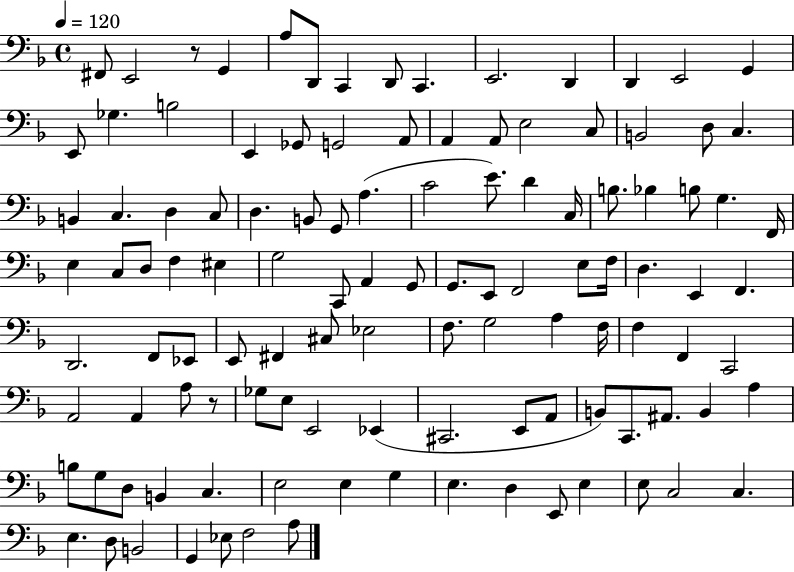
X:1
T:
M:C
L:1/8
Q:1/4=120
K:F clef=bass
^F,, E,,4 z G,,2 | A, D,, C,,2 D,, C,,3 | E,,6 D,,2 | D,,2 E,,4 G,,2 |
E,, _G,3 =B,4 | E,,2 _G,, =G,,4 A,, | A,,2 A,, E,4 C, | =B,,4 D, C,3 |
=B,,2 C,3 D,2 C, | D,3 =B,, G,, (A,3 | C4 E3/2) D2 C,/2 | =B,3/2 _B,2 =B, G,3 F,,/2 |
E,2 C, D, F,2 ^E,2 | G,4 C,, A,,2 G,, | G,,3/2 E,, F,,4 E, F,/2 | D,3 E,,2 F,,3 |
D,,6 F,, _E,, | E,, ^F,,2 ^C, _E,4 | F,3/2 G,4 A,2 F,/2 | F,2 F,,2 C,,4 |
A,,4 A,,2 A, z | _G, E, E,,4 (_E,,2 | ^C,,6 E,, A,, | =B,,) C,,3/2 ^A,,3/2 =B,,2 =A,2 |
=B, G, D, =B,,2 C,3 | E,4 E,2 G,2 | E,3 D,2 E,, E,2 | E, C,4 C,3 |
E,3 D, =B,,4 | G,,2 _E, F,4 A, |]